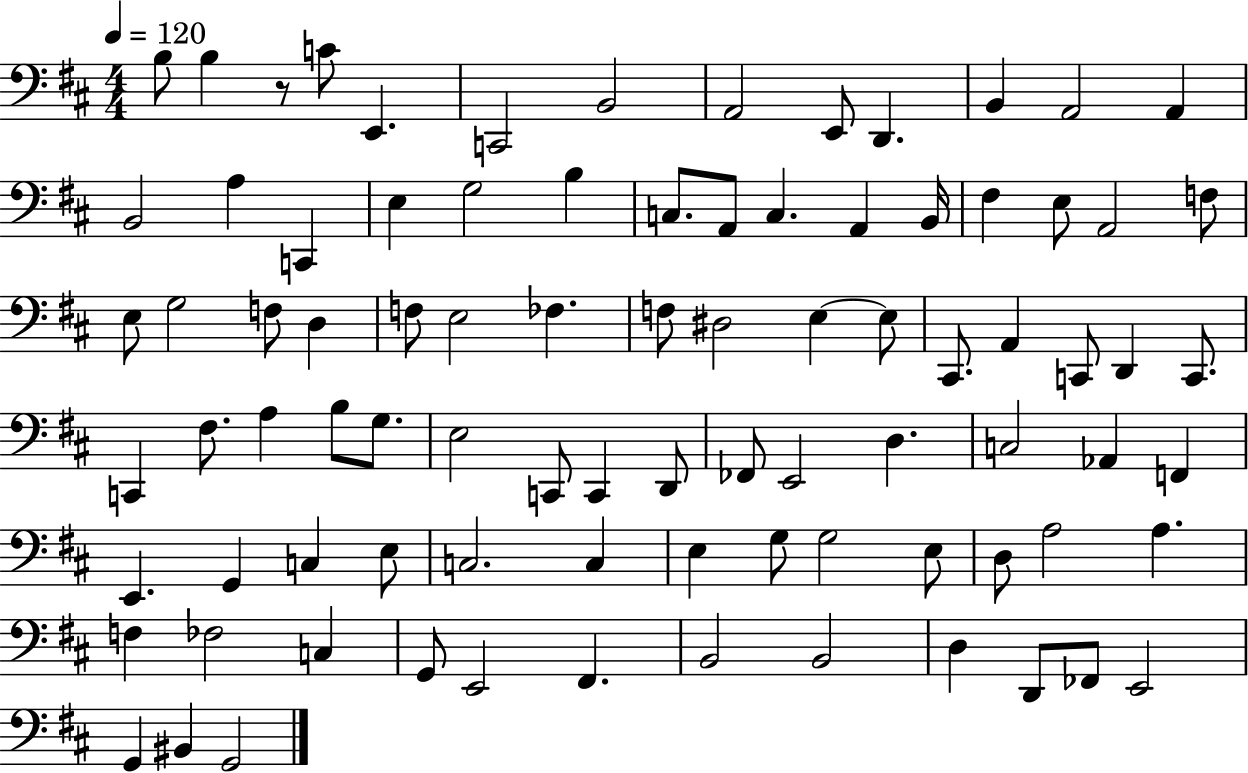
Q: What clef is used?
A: bass